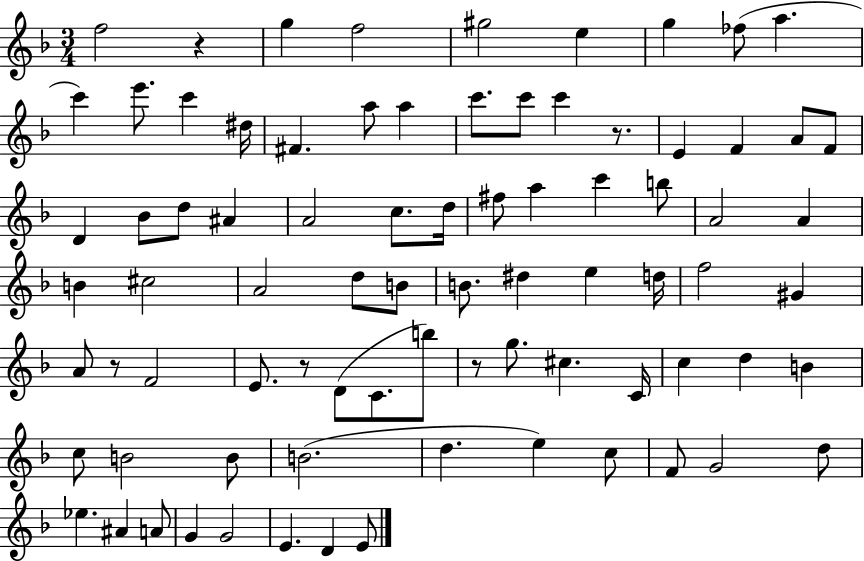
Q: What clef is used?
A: treble